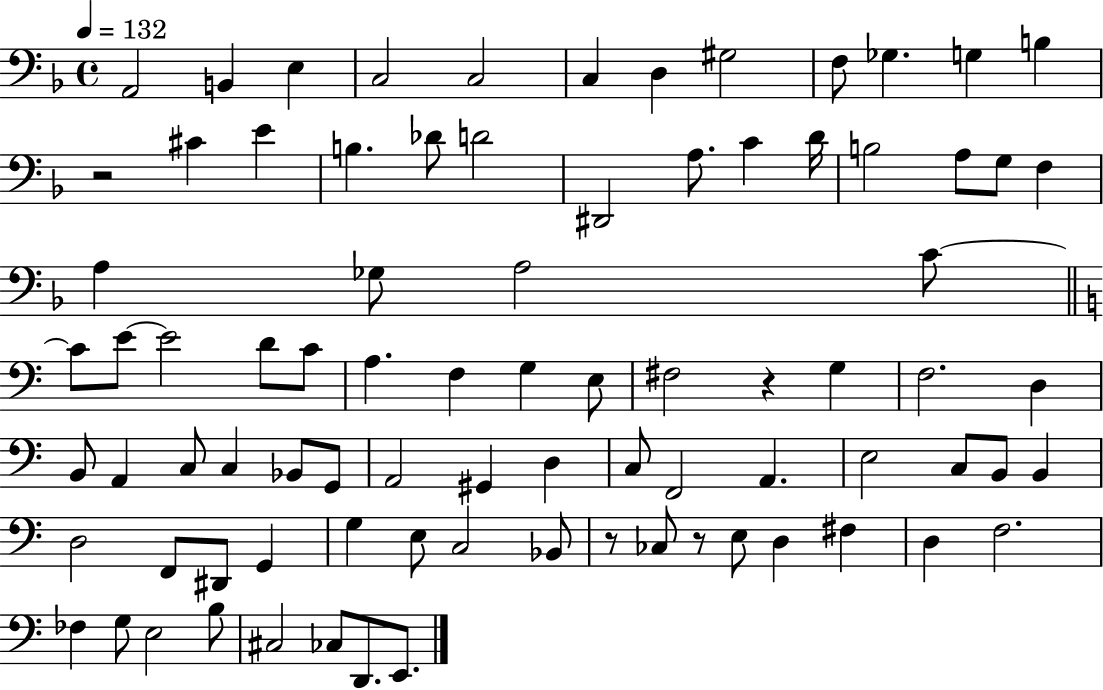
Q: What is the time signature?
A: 4/4